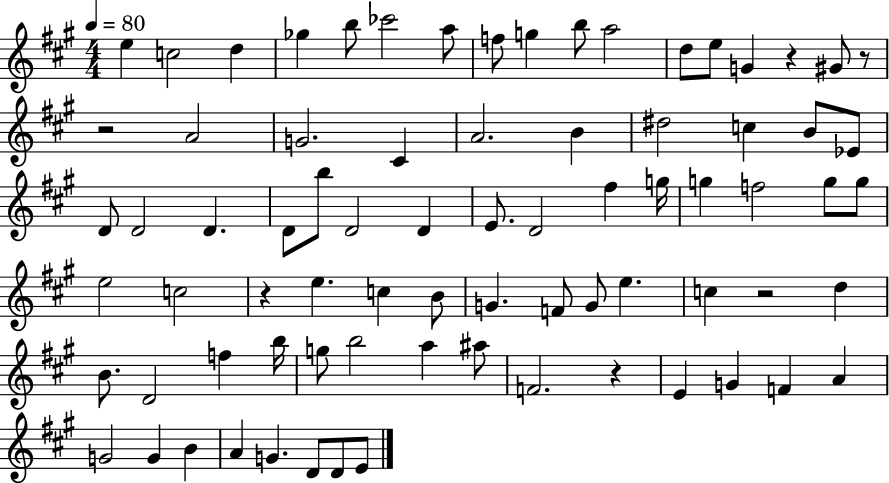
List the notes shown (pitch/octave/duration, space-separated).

E5/q C5/h D5/q Gb5/q B5/e Cb6/h A5/e F5/e G5/q B5/e A5/h D5/e E5/e G4/q R/q G#4/e R/e R/h A4/h G4/h. C#4/q A4/h. B4/q D#5/h C5/q B4/e Eb4/e D4/e D4/h D4/q. D4/e B5/e D4/h D4/q E4/e. D4/h F#5/q G5/s G5/q F5/h G5/e G5/e E5/h C5/h R/q E5/q. C5/q B4/e G4/q. F4/e G4/e E5/q. C5/q R/h D5/q B4/e. D4/h F5/q B5/s G5/e B5/h A5/q A#5/e F4/h. R/q E4/q G4/q F4/q A4/q G4/h G4/q B4/q A4/q G4/q. D4/e D4/e E4/e